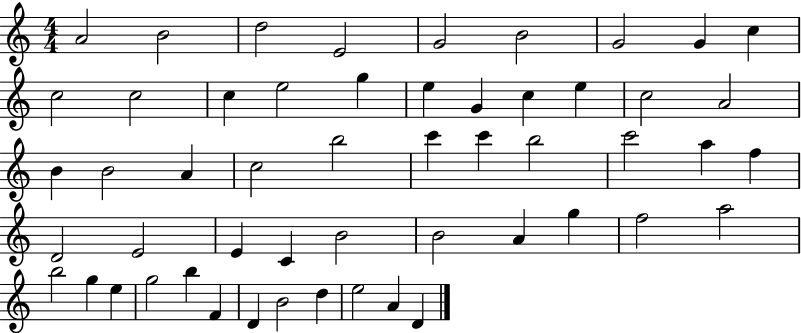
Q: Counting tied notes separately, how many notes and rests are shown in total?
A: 53